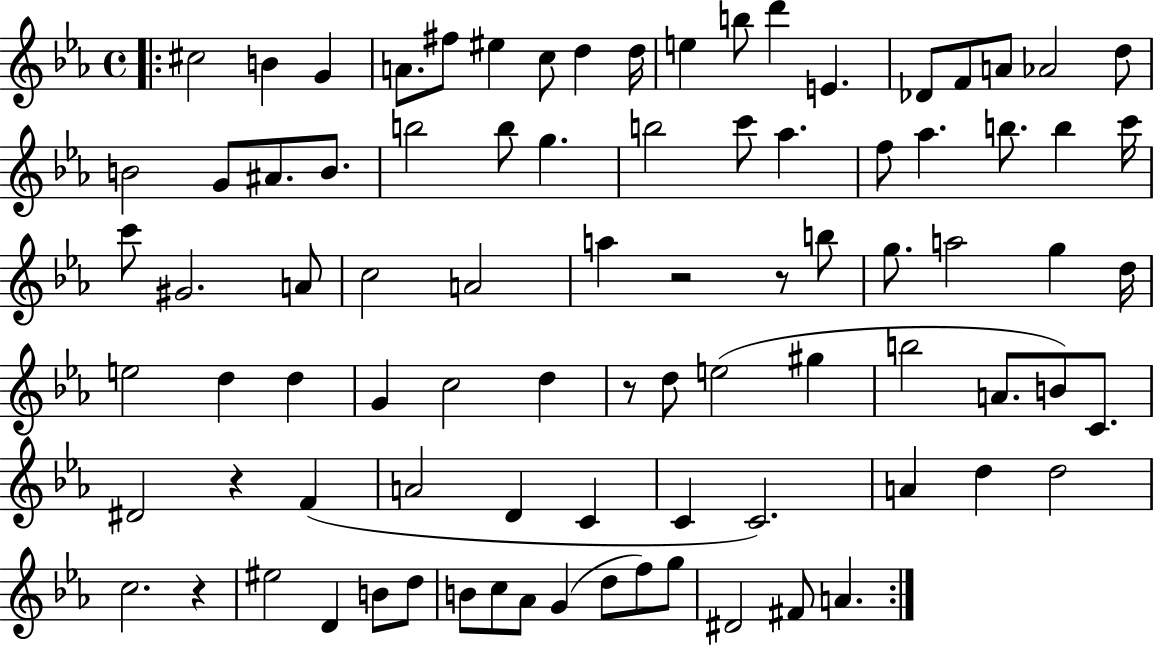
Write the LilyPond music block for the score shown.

{
  \clef treble
  \time 4/4
  \defaultTimeSignature
  \key ees \major
  \repeat volta 2 { \bar ".|:" cis''2 b'4 g'4 | a'8. fis''8 eis''4 c''8 d''4 d''16 | e''4 b''8 d'''4 e'4. | des'8 f'8 a'8 aes'2 d''8 | \break b'2 g'8 ais'8. b'8. | b''2 b''8 g''4. | b''2 c'''8 aes''4. | f''8 aes''4. b''8. b''4 c'''16 | \break c'''8 gis'2. a'8 | c''2 a'2 | a''4 r2 r8 b''8 | g''8. a''2 g''4 d''16 | \break e''2 d''4 d''4 | g'4 c''2 d''4 | r8 d''8 e''2( gis''4 | b''2 a'8. b'8) c'8. | \break dis'2 r4 f'4( | a'2 d'4 c'4 | c'4 c'2.) | a'4 d''4 d''2 | \break c''2. r4 | eis''2 d'4 b'8 d''8 | b'8 c''8 aes'8 g'4( d''8 f''8) g''8 | dis'2 fis'8 a'4. | \break }
}